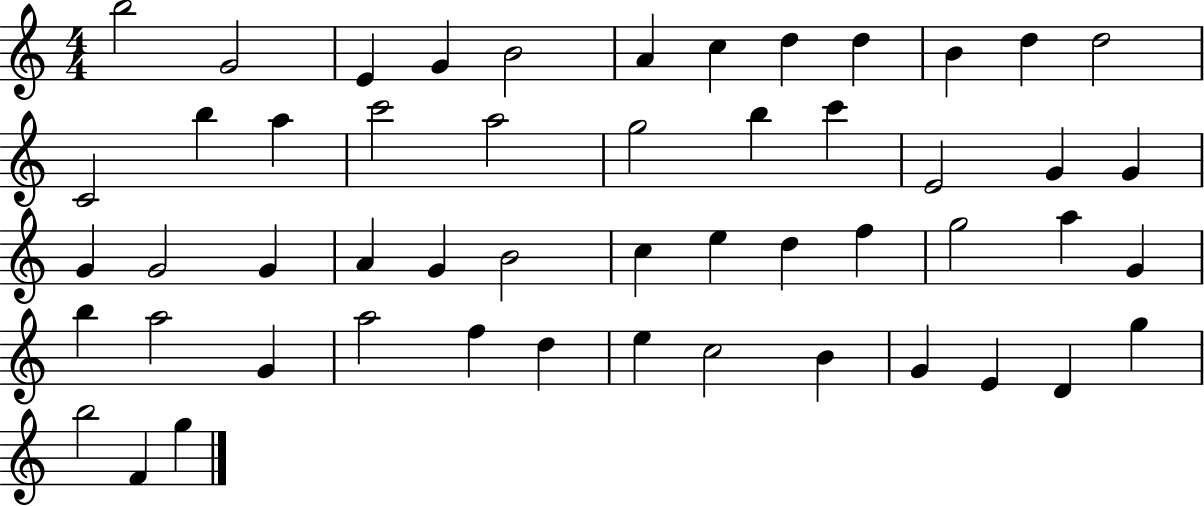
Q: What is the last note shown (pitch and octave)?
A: G5